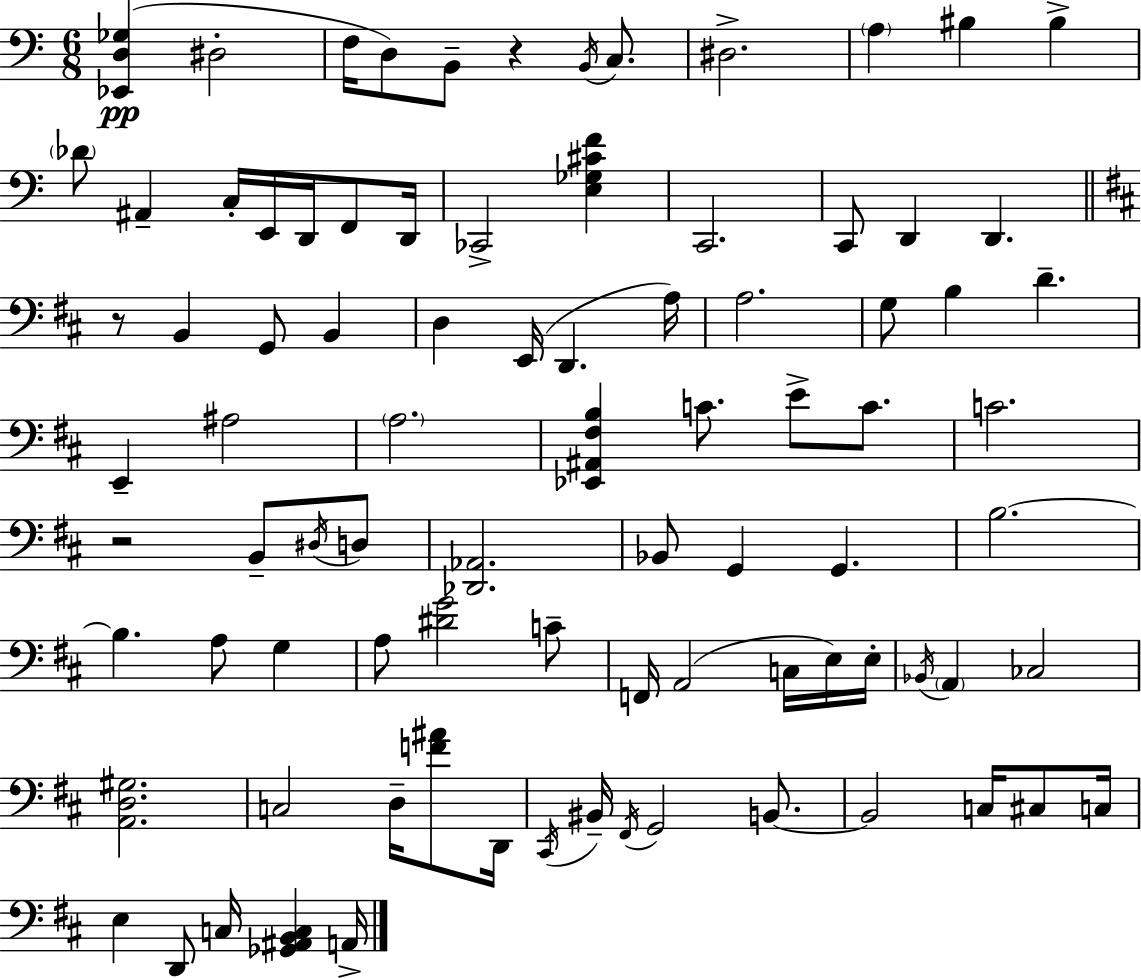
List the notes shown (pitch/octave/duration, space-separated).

[Eb2,D3,Gb3]/q D#3/h F3/s D3/e B2/e R/q {B2/s} C3/e. D#3/h. A3/q B#3/q B#3/q Db4/e A#2/q C3/s E2/s D2/s F2/e D2/s Cb2/h [E3,Gb3,C#4,F4]/q C2/h. C2/e D2/q D2/q. R/e B2/q G2/e B2/q D3/q E2/s D2/q. A3/s A3/h. G3/e B3/q D4/q. E2/q A#3/h A3/h. [Eb2,A#2,F#3,B3]/q C4/e. E4/e C4/e. C4/h. R/h B2/e {D#3/s} D3/e [Db2,Ab2]/h. Bb2/e G2/q G2/q. B3/h. B3/q. A3/e G3/q A3/e [D#4,G4]/h C4/e F2/s A2/h C3/s E3/s E3/s {Bb2/s} A2/q Cb3/h [A2,D3,G#3]/h. C3/h D3/s [F4,A#4]/e D2/s {C#2/s} B#2/s {F#2/s} G2/h B2/e. B2/h C3/s C#3/e C3/s E3/q D2/e C3/s [Gb2,A#2,B2,C3]/q A2/s